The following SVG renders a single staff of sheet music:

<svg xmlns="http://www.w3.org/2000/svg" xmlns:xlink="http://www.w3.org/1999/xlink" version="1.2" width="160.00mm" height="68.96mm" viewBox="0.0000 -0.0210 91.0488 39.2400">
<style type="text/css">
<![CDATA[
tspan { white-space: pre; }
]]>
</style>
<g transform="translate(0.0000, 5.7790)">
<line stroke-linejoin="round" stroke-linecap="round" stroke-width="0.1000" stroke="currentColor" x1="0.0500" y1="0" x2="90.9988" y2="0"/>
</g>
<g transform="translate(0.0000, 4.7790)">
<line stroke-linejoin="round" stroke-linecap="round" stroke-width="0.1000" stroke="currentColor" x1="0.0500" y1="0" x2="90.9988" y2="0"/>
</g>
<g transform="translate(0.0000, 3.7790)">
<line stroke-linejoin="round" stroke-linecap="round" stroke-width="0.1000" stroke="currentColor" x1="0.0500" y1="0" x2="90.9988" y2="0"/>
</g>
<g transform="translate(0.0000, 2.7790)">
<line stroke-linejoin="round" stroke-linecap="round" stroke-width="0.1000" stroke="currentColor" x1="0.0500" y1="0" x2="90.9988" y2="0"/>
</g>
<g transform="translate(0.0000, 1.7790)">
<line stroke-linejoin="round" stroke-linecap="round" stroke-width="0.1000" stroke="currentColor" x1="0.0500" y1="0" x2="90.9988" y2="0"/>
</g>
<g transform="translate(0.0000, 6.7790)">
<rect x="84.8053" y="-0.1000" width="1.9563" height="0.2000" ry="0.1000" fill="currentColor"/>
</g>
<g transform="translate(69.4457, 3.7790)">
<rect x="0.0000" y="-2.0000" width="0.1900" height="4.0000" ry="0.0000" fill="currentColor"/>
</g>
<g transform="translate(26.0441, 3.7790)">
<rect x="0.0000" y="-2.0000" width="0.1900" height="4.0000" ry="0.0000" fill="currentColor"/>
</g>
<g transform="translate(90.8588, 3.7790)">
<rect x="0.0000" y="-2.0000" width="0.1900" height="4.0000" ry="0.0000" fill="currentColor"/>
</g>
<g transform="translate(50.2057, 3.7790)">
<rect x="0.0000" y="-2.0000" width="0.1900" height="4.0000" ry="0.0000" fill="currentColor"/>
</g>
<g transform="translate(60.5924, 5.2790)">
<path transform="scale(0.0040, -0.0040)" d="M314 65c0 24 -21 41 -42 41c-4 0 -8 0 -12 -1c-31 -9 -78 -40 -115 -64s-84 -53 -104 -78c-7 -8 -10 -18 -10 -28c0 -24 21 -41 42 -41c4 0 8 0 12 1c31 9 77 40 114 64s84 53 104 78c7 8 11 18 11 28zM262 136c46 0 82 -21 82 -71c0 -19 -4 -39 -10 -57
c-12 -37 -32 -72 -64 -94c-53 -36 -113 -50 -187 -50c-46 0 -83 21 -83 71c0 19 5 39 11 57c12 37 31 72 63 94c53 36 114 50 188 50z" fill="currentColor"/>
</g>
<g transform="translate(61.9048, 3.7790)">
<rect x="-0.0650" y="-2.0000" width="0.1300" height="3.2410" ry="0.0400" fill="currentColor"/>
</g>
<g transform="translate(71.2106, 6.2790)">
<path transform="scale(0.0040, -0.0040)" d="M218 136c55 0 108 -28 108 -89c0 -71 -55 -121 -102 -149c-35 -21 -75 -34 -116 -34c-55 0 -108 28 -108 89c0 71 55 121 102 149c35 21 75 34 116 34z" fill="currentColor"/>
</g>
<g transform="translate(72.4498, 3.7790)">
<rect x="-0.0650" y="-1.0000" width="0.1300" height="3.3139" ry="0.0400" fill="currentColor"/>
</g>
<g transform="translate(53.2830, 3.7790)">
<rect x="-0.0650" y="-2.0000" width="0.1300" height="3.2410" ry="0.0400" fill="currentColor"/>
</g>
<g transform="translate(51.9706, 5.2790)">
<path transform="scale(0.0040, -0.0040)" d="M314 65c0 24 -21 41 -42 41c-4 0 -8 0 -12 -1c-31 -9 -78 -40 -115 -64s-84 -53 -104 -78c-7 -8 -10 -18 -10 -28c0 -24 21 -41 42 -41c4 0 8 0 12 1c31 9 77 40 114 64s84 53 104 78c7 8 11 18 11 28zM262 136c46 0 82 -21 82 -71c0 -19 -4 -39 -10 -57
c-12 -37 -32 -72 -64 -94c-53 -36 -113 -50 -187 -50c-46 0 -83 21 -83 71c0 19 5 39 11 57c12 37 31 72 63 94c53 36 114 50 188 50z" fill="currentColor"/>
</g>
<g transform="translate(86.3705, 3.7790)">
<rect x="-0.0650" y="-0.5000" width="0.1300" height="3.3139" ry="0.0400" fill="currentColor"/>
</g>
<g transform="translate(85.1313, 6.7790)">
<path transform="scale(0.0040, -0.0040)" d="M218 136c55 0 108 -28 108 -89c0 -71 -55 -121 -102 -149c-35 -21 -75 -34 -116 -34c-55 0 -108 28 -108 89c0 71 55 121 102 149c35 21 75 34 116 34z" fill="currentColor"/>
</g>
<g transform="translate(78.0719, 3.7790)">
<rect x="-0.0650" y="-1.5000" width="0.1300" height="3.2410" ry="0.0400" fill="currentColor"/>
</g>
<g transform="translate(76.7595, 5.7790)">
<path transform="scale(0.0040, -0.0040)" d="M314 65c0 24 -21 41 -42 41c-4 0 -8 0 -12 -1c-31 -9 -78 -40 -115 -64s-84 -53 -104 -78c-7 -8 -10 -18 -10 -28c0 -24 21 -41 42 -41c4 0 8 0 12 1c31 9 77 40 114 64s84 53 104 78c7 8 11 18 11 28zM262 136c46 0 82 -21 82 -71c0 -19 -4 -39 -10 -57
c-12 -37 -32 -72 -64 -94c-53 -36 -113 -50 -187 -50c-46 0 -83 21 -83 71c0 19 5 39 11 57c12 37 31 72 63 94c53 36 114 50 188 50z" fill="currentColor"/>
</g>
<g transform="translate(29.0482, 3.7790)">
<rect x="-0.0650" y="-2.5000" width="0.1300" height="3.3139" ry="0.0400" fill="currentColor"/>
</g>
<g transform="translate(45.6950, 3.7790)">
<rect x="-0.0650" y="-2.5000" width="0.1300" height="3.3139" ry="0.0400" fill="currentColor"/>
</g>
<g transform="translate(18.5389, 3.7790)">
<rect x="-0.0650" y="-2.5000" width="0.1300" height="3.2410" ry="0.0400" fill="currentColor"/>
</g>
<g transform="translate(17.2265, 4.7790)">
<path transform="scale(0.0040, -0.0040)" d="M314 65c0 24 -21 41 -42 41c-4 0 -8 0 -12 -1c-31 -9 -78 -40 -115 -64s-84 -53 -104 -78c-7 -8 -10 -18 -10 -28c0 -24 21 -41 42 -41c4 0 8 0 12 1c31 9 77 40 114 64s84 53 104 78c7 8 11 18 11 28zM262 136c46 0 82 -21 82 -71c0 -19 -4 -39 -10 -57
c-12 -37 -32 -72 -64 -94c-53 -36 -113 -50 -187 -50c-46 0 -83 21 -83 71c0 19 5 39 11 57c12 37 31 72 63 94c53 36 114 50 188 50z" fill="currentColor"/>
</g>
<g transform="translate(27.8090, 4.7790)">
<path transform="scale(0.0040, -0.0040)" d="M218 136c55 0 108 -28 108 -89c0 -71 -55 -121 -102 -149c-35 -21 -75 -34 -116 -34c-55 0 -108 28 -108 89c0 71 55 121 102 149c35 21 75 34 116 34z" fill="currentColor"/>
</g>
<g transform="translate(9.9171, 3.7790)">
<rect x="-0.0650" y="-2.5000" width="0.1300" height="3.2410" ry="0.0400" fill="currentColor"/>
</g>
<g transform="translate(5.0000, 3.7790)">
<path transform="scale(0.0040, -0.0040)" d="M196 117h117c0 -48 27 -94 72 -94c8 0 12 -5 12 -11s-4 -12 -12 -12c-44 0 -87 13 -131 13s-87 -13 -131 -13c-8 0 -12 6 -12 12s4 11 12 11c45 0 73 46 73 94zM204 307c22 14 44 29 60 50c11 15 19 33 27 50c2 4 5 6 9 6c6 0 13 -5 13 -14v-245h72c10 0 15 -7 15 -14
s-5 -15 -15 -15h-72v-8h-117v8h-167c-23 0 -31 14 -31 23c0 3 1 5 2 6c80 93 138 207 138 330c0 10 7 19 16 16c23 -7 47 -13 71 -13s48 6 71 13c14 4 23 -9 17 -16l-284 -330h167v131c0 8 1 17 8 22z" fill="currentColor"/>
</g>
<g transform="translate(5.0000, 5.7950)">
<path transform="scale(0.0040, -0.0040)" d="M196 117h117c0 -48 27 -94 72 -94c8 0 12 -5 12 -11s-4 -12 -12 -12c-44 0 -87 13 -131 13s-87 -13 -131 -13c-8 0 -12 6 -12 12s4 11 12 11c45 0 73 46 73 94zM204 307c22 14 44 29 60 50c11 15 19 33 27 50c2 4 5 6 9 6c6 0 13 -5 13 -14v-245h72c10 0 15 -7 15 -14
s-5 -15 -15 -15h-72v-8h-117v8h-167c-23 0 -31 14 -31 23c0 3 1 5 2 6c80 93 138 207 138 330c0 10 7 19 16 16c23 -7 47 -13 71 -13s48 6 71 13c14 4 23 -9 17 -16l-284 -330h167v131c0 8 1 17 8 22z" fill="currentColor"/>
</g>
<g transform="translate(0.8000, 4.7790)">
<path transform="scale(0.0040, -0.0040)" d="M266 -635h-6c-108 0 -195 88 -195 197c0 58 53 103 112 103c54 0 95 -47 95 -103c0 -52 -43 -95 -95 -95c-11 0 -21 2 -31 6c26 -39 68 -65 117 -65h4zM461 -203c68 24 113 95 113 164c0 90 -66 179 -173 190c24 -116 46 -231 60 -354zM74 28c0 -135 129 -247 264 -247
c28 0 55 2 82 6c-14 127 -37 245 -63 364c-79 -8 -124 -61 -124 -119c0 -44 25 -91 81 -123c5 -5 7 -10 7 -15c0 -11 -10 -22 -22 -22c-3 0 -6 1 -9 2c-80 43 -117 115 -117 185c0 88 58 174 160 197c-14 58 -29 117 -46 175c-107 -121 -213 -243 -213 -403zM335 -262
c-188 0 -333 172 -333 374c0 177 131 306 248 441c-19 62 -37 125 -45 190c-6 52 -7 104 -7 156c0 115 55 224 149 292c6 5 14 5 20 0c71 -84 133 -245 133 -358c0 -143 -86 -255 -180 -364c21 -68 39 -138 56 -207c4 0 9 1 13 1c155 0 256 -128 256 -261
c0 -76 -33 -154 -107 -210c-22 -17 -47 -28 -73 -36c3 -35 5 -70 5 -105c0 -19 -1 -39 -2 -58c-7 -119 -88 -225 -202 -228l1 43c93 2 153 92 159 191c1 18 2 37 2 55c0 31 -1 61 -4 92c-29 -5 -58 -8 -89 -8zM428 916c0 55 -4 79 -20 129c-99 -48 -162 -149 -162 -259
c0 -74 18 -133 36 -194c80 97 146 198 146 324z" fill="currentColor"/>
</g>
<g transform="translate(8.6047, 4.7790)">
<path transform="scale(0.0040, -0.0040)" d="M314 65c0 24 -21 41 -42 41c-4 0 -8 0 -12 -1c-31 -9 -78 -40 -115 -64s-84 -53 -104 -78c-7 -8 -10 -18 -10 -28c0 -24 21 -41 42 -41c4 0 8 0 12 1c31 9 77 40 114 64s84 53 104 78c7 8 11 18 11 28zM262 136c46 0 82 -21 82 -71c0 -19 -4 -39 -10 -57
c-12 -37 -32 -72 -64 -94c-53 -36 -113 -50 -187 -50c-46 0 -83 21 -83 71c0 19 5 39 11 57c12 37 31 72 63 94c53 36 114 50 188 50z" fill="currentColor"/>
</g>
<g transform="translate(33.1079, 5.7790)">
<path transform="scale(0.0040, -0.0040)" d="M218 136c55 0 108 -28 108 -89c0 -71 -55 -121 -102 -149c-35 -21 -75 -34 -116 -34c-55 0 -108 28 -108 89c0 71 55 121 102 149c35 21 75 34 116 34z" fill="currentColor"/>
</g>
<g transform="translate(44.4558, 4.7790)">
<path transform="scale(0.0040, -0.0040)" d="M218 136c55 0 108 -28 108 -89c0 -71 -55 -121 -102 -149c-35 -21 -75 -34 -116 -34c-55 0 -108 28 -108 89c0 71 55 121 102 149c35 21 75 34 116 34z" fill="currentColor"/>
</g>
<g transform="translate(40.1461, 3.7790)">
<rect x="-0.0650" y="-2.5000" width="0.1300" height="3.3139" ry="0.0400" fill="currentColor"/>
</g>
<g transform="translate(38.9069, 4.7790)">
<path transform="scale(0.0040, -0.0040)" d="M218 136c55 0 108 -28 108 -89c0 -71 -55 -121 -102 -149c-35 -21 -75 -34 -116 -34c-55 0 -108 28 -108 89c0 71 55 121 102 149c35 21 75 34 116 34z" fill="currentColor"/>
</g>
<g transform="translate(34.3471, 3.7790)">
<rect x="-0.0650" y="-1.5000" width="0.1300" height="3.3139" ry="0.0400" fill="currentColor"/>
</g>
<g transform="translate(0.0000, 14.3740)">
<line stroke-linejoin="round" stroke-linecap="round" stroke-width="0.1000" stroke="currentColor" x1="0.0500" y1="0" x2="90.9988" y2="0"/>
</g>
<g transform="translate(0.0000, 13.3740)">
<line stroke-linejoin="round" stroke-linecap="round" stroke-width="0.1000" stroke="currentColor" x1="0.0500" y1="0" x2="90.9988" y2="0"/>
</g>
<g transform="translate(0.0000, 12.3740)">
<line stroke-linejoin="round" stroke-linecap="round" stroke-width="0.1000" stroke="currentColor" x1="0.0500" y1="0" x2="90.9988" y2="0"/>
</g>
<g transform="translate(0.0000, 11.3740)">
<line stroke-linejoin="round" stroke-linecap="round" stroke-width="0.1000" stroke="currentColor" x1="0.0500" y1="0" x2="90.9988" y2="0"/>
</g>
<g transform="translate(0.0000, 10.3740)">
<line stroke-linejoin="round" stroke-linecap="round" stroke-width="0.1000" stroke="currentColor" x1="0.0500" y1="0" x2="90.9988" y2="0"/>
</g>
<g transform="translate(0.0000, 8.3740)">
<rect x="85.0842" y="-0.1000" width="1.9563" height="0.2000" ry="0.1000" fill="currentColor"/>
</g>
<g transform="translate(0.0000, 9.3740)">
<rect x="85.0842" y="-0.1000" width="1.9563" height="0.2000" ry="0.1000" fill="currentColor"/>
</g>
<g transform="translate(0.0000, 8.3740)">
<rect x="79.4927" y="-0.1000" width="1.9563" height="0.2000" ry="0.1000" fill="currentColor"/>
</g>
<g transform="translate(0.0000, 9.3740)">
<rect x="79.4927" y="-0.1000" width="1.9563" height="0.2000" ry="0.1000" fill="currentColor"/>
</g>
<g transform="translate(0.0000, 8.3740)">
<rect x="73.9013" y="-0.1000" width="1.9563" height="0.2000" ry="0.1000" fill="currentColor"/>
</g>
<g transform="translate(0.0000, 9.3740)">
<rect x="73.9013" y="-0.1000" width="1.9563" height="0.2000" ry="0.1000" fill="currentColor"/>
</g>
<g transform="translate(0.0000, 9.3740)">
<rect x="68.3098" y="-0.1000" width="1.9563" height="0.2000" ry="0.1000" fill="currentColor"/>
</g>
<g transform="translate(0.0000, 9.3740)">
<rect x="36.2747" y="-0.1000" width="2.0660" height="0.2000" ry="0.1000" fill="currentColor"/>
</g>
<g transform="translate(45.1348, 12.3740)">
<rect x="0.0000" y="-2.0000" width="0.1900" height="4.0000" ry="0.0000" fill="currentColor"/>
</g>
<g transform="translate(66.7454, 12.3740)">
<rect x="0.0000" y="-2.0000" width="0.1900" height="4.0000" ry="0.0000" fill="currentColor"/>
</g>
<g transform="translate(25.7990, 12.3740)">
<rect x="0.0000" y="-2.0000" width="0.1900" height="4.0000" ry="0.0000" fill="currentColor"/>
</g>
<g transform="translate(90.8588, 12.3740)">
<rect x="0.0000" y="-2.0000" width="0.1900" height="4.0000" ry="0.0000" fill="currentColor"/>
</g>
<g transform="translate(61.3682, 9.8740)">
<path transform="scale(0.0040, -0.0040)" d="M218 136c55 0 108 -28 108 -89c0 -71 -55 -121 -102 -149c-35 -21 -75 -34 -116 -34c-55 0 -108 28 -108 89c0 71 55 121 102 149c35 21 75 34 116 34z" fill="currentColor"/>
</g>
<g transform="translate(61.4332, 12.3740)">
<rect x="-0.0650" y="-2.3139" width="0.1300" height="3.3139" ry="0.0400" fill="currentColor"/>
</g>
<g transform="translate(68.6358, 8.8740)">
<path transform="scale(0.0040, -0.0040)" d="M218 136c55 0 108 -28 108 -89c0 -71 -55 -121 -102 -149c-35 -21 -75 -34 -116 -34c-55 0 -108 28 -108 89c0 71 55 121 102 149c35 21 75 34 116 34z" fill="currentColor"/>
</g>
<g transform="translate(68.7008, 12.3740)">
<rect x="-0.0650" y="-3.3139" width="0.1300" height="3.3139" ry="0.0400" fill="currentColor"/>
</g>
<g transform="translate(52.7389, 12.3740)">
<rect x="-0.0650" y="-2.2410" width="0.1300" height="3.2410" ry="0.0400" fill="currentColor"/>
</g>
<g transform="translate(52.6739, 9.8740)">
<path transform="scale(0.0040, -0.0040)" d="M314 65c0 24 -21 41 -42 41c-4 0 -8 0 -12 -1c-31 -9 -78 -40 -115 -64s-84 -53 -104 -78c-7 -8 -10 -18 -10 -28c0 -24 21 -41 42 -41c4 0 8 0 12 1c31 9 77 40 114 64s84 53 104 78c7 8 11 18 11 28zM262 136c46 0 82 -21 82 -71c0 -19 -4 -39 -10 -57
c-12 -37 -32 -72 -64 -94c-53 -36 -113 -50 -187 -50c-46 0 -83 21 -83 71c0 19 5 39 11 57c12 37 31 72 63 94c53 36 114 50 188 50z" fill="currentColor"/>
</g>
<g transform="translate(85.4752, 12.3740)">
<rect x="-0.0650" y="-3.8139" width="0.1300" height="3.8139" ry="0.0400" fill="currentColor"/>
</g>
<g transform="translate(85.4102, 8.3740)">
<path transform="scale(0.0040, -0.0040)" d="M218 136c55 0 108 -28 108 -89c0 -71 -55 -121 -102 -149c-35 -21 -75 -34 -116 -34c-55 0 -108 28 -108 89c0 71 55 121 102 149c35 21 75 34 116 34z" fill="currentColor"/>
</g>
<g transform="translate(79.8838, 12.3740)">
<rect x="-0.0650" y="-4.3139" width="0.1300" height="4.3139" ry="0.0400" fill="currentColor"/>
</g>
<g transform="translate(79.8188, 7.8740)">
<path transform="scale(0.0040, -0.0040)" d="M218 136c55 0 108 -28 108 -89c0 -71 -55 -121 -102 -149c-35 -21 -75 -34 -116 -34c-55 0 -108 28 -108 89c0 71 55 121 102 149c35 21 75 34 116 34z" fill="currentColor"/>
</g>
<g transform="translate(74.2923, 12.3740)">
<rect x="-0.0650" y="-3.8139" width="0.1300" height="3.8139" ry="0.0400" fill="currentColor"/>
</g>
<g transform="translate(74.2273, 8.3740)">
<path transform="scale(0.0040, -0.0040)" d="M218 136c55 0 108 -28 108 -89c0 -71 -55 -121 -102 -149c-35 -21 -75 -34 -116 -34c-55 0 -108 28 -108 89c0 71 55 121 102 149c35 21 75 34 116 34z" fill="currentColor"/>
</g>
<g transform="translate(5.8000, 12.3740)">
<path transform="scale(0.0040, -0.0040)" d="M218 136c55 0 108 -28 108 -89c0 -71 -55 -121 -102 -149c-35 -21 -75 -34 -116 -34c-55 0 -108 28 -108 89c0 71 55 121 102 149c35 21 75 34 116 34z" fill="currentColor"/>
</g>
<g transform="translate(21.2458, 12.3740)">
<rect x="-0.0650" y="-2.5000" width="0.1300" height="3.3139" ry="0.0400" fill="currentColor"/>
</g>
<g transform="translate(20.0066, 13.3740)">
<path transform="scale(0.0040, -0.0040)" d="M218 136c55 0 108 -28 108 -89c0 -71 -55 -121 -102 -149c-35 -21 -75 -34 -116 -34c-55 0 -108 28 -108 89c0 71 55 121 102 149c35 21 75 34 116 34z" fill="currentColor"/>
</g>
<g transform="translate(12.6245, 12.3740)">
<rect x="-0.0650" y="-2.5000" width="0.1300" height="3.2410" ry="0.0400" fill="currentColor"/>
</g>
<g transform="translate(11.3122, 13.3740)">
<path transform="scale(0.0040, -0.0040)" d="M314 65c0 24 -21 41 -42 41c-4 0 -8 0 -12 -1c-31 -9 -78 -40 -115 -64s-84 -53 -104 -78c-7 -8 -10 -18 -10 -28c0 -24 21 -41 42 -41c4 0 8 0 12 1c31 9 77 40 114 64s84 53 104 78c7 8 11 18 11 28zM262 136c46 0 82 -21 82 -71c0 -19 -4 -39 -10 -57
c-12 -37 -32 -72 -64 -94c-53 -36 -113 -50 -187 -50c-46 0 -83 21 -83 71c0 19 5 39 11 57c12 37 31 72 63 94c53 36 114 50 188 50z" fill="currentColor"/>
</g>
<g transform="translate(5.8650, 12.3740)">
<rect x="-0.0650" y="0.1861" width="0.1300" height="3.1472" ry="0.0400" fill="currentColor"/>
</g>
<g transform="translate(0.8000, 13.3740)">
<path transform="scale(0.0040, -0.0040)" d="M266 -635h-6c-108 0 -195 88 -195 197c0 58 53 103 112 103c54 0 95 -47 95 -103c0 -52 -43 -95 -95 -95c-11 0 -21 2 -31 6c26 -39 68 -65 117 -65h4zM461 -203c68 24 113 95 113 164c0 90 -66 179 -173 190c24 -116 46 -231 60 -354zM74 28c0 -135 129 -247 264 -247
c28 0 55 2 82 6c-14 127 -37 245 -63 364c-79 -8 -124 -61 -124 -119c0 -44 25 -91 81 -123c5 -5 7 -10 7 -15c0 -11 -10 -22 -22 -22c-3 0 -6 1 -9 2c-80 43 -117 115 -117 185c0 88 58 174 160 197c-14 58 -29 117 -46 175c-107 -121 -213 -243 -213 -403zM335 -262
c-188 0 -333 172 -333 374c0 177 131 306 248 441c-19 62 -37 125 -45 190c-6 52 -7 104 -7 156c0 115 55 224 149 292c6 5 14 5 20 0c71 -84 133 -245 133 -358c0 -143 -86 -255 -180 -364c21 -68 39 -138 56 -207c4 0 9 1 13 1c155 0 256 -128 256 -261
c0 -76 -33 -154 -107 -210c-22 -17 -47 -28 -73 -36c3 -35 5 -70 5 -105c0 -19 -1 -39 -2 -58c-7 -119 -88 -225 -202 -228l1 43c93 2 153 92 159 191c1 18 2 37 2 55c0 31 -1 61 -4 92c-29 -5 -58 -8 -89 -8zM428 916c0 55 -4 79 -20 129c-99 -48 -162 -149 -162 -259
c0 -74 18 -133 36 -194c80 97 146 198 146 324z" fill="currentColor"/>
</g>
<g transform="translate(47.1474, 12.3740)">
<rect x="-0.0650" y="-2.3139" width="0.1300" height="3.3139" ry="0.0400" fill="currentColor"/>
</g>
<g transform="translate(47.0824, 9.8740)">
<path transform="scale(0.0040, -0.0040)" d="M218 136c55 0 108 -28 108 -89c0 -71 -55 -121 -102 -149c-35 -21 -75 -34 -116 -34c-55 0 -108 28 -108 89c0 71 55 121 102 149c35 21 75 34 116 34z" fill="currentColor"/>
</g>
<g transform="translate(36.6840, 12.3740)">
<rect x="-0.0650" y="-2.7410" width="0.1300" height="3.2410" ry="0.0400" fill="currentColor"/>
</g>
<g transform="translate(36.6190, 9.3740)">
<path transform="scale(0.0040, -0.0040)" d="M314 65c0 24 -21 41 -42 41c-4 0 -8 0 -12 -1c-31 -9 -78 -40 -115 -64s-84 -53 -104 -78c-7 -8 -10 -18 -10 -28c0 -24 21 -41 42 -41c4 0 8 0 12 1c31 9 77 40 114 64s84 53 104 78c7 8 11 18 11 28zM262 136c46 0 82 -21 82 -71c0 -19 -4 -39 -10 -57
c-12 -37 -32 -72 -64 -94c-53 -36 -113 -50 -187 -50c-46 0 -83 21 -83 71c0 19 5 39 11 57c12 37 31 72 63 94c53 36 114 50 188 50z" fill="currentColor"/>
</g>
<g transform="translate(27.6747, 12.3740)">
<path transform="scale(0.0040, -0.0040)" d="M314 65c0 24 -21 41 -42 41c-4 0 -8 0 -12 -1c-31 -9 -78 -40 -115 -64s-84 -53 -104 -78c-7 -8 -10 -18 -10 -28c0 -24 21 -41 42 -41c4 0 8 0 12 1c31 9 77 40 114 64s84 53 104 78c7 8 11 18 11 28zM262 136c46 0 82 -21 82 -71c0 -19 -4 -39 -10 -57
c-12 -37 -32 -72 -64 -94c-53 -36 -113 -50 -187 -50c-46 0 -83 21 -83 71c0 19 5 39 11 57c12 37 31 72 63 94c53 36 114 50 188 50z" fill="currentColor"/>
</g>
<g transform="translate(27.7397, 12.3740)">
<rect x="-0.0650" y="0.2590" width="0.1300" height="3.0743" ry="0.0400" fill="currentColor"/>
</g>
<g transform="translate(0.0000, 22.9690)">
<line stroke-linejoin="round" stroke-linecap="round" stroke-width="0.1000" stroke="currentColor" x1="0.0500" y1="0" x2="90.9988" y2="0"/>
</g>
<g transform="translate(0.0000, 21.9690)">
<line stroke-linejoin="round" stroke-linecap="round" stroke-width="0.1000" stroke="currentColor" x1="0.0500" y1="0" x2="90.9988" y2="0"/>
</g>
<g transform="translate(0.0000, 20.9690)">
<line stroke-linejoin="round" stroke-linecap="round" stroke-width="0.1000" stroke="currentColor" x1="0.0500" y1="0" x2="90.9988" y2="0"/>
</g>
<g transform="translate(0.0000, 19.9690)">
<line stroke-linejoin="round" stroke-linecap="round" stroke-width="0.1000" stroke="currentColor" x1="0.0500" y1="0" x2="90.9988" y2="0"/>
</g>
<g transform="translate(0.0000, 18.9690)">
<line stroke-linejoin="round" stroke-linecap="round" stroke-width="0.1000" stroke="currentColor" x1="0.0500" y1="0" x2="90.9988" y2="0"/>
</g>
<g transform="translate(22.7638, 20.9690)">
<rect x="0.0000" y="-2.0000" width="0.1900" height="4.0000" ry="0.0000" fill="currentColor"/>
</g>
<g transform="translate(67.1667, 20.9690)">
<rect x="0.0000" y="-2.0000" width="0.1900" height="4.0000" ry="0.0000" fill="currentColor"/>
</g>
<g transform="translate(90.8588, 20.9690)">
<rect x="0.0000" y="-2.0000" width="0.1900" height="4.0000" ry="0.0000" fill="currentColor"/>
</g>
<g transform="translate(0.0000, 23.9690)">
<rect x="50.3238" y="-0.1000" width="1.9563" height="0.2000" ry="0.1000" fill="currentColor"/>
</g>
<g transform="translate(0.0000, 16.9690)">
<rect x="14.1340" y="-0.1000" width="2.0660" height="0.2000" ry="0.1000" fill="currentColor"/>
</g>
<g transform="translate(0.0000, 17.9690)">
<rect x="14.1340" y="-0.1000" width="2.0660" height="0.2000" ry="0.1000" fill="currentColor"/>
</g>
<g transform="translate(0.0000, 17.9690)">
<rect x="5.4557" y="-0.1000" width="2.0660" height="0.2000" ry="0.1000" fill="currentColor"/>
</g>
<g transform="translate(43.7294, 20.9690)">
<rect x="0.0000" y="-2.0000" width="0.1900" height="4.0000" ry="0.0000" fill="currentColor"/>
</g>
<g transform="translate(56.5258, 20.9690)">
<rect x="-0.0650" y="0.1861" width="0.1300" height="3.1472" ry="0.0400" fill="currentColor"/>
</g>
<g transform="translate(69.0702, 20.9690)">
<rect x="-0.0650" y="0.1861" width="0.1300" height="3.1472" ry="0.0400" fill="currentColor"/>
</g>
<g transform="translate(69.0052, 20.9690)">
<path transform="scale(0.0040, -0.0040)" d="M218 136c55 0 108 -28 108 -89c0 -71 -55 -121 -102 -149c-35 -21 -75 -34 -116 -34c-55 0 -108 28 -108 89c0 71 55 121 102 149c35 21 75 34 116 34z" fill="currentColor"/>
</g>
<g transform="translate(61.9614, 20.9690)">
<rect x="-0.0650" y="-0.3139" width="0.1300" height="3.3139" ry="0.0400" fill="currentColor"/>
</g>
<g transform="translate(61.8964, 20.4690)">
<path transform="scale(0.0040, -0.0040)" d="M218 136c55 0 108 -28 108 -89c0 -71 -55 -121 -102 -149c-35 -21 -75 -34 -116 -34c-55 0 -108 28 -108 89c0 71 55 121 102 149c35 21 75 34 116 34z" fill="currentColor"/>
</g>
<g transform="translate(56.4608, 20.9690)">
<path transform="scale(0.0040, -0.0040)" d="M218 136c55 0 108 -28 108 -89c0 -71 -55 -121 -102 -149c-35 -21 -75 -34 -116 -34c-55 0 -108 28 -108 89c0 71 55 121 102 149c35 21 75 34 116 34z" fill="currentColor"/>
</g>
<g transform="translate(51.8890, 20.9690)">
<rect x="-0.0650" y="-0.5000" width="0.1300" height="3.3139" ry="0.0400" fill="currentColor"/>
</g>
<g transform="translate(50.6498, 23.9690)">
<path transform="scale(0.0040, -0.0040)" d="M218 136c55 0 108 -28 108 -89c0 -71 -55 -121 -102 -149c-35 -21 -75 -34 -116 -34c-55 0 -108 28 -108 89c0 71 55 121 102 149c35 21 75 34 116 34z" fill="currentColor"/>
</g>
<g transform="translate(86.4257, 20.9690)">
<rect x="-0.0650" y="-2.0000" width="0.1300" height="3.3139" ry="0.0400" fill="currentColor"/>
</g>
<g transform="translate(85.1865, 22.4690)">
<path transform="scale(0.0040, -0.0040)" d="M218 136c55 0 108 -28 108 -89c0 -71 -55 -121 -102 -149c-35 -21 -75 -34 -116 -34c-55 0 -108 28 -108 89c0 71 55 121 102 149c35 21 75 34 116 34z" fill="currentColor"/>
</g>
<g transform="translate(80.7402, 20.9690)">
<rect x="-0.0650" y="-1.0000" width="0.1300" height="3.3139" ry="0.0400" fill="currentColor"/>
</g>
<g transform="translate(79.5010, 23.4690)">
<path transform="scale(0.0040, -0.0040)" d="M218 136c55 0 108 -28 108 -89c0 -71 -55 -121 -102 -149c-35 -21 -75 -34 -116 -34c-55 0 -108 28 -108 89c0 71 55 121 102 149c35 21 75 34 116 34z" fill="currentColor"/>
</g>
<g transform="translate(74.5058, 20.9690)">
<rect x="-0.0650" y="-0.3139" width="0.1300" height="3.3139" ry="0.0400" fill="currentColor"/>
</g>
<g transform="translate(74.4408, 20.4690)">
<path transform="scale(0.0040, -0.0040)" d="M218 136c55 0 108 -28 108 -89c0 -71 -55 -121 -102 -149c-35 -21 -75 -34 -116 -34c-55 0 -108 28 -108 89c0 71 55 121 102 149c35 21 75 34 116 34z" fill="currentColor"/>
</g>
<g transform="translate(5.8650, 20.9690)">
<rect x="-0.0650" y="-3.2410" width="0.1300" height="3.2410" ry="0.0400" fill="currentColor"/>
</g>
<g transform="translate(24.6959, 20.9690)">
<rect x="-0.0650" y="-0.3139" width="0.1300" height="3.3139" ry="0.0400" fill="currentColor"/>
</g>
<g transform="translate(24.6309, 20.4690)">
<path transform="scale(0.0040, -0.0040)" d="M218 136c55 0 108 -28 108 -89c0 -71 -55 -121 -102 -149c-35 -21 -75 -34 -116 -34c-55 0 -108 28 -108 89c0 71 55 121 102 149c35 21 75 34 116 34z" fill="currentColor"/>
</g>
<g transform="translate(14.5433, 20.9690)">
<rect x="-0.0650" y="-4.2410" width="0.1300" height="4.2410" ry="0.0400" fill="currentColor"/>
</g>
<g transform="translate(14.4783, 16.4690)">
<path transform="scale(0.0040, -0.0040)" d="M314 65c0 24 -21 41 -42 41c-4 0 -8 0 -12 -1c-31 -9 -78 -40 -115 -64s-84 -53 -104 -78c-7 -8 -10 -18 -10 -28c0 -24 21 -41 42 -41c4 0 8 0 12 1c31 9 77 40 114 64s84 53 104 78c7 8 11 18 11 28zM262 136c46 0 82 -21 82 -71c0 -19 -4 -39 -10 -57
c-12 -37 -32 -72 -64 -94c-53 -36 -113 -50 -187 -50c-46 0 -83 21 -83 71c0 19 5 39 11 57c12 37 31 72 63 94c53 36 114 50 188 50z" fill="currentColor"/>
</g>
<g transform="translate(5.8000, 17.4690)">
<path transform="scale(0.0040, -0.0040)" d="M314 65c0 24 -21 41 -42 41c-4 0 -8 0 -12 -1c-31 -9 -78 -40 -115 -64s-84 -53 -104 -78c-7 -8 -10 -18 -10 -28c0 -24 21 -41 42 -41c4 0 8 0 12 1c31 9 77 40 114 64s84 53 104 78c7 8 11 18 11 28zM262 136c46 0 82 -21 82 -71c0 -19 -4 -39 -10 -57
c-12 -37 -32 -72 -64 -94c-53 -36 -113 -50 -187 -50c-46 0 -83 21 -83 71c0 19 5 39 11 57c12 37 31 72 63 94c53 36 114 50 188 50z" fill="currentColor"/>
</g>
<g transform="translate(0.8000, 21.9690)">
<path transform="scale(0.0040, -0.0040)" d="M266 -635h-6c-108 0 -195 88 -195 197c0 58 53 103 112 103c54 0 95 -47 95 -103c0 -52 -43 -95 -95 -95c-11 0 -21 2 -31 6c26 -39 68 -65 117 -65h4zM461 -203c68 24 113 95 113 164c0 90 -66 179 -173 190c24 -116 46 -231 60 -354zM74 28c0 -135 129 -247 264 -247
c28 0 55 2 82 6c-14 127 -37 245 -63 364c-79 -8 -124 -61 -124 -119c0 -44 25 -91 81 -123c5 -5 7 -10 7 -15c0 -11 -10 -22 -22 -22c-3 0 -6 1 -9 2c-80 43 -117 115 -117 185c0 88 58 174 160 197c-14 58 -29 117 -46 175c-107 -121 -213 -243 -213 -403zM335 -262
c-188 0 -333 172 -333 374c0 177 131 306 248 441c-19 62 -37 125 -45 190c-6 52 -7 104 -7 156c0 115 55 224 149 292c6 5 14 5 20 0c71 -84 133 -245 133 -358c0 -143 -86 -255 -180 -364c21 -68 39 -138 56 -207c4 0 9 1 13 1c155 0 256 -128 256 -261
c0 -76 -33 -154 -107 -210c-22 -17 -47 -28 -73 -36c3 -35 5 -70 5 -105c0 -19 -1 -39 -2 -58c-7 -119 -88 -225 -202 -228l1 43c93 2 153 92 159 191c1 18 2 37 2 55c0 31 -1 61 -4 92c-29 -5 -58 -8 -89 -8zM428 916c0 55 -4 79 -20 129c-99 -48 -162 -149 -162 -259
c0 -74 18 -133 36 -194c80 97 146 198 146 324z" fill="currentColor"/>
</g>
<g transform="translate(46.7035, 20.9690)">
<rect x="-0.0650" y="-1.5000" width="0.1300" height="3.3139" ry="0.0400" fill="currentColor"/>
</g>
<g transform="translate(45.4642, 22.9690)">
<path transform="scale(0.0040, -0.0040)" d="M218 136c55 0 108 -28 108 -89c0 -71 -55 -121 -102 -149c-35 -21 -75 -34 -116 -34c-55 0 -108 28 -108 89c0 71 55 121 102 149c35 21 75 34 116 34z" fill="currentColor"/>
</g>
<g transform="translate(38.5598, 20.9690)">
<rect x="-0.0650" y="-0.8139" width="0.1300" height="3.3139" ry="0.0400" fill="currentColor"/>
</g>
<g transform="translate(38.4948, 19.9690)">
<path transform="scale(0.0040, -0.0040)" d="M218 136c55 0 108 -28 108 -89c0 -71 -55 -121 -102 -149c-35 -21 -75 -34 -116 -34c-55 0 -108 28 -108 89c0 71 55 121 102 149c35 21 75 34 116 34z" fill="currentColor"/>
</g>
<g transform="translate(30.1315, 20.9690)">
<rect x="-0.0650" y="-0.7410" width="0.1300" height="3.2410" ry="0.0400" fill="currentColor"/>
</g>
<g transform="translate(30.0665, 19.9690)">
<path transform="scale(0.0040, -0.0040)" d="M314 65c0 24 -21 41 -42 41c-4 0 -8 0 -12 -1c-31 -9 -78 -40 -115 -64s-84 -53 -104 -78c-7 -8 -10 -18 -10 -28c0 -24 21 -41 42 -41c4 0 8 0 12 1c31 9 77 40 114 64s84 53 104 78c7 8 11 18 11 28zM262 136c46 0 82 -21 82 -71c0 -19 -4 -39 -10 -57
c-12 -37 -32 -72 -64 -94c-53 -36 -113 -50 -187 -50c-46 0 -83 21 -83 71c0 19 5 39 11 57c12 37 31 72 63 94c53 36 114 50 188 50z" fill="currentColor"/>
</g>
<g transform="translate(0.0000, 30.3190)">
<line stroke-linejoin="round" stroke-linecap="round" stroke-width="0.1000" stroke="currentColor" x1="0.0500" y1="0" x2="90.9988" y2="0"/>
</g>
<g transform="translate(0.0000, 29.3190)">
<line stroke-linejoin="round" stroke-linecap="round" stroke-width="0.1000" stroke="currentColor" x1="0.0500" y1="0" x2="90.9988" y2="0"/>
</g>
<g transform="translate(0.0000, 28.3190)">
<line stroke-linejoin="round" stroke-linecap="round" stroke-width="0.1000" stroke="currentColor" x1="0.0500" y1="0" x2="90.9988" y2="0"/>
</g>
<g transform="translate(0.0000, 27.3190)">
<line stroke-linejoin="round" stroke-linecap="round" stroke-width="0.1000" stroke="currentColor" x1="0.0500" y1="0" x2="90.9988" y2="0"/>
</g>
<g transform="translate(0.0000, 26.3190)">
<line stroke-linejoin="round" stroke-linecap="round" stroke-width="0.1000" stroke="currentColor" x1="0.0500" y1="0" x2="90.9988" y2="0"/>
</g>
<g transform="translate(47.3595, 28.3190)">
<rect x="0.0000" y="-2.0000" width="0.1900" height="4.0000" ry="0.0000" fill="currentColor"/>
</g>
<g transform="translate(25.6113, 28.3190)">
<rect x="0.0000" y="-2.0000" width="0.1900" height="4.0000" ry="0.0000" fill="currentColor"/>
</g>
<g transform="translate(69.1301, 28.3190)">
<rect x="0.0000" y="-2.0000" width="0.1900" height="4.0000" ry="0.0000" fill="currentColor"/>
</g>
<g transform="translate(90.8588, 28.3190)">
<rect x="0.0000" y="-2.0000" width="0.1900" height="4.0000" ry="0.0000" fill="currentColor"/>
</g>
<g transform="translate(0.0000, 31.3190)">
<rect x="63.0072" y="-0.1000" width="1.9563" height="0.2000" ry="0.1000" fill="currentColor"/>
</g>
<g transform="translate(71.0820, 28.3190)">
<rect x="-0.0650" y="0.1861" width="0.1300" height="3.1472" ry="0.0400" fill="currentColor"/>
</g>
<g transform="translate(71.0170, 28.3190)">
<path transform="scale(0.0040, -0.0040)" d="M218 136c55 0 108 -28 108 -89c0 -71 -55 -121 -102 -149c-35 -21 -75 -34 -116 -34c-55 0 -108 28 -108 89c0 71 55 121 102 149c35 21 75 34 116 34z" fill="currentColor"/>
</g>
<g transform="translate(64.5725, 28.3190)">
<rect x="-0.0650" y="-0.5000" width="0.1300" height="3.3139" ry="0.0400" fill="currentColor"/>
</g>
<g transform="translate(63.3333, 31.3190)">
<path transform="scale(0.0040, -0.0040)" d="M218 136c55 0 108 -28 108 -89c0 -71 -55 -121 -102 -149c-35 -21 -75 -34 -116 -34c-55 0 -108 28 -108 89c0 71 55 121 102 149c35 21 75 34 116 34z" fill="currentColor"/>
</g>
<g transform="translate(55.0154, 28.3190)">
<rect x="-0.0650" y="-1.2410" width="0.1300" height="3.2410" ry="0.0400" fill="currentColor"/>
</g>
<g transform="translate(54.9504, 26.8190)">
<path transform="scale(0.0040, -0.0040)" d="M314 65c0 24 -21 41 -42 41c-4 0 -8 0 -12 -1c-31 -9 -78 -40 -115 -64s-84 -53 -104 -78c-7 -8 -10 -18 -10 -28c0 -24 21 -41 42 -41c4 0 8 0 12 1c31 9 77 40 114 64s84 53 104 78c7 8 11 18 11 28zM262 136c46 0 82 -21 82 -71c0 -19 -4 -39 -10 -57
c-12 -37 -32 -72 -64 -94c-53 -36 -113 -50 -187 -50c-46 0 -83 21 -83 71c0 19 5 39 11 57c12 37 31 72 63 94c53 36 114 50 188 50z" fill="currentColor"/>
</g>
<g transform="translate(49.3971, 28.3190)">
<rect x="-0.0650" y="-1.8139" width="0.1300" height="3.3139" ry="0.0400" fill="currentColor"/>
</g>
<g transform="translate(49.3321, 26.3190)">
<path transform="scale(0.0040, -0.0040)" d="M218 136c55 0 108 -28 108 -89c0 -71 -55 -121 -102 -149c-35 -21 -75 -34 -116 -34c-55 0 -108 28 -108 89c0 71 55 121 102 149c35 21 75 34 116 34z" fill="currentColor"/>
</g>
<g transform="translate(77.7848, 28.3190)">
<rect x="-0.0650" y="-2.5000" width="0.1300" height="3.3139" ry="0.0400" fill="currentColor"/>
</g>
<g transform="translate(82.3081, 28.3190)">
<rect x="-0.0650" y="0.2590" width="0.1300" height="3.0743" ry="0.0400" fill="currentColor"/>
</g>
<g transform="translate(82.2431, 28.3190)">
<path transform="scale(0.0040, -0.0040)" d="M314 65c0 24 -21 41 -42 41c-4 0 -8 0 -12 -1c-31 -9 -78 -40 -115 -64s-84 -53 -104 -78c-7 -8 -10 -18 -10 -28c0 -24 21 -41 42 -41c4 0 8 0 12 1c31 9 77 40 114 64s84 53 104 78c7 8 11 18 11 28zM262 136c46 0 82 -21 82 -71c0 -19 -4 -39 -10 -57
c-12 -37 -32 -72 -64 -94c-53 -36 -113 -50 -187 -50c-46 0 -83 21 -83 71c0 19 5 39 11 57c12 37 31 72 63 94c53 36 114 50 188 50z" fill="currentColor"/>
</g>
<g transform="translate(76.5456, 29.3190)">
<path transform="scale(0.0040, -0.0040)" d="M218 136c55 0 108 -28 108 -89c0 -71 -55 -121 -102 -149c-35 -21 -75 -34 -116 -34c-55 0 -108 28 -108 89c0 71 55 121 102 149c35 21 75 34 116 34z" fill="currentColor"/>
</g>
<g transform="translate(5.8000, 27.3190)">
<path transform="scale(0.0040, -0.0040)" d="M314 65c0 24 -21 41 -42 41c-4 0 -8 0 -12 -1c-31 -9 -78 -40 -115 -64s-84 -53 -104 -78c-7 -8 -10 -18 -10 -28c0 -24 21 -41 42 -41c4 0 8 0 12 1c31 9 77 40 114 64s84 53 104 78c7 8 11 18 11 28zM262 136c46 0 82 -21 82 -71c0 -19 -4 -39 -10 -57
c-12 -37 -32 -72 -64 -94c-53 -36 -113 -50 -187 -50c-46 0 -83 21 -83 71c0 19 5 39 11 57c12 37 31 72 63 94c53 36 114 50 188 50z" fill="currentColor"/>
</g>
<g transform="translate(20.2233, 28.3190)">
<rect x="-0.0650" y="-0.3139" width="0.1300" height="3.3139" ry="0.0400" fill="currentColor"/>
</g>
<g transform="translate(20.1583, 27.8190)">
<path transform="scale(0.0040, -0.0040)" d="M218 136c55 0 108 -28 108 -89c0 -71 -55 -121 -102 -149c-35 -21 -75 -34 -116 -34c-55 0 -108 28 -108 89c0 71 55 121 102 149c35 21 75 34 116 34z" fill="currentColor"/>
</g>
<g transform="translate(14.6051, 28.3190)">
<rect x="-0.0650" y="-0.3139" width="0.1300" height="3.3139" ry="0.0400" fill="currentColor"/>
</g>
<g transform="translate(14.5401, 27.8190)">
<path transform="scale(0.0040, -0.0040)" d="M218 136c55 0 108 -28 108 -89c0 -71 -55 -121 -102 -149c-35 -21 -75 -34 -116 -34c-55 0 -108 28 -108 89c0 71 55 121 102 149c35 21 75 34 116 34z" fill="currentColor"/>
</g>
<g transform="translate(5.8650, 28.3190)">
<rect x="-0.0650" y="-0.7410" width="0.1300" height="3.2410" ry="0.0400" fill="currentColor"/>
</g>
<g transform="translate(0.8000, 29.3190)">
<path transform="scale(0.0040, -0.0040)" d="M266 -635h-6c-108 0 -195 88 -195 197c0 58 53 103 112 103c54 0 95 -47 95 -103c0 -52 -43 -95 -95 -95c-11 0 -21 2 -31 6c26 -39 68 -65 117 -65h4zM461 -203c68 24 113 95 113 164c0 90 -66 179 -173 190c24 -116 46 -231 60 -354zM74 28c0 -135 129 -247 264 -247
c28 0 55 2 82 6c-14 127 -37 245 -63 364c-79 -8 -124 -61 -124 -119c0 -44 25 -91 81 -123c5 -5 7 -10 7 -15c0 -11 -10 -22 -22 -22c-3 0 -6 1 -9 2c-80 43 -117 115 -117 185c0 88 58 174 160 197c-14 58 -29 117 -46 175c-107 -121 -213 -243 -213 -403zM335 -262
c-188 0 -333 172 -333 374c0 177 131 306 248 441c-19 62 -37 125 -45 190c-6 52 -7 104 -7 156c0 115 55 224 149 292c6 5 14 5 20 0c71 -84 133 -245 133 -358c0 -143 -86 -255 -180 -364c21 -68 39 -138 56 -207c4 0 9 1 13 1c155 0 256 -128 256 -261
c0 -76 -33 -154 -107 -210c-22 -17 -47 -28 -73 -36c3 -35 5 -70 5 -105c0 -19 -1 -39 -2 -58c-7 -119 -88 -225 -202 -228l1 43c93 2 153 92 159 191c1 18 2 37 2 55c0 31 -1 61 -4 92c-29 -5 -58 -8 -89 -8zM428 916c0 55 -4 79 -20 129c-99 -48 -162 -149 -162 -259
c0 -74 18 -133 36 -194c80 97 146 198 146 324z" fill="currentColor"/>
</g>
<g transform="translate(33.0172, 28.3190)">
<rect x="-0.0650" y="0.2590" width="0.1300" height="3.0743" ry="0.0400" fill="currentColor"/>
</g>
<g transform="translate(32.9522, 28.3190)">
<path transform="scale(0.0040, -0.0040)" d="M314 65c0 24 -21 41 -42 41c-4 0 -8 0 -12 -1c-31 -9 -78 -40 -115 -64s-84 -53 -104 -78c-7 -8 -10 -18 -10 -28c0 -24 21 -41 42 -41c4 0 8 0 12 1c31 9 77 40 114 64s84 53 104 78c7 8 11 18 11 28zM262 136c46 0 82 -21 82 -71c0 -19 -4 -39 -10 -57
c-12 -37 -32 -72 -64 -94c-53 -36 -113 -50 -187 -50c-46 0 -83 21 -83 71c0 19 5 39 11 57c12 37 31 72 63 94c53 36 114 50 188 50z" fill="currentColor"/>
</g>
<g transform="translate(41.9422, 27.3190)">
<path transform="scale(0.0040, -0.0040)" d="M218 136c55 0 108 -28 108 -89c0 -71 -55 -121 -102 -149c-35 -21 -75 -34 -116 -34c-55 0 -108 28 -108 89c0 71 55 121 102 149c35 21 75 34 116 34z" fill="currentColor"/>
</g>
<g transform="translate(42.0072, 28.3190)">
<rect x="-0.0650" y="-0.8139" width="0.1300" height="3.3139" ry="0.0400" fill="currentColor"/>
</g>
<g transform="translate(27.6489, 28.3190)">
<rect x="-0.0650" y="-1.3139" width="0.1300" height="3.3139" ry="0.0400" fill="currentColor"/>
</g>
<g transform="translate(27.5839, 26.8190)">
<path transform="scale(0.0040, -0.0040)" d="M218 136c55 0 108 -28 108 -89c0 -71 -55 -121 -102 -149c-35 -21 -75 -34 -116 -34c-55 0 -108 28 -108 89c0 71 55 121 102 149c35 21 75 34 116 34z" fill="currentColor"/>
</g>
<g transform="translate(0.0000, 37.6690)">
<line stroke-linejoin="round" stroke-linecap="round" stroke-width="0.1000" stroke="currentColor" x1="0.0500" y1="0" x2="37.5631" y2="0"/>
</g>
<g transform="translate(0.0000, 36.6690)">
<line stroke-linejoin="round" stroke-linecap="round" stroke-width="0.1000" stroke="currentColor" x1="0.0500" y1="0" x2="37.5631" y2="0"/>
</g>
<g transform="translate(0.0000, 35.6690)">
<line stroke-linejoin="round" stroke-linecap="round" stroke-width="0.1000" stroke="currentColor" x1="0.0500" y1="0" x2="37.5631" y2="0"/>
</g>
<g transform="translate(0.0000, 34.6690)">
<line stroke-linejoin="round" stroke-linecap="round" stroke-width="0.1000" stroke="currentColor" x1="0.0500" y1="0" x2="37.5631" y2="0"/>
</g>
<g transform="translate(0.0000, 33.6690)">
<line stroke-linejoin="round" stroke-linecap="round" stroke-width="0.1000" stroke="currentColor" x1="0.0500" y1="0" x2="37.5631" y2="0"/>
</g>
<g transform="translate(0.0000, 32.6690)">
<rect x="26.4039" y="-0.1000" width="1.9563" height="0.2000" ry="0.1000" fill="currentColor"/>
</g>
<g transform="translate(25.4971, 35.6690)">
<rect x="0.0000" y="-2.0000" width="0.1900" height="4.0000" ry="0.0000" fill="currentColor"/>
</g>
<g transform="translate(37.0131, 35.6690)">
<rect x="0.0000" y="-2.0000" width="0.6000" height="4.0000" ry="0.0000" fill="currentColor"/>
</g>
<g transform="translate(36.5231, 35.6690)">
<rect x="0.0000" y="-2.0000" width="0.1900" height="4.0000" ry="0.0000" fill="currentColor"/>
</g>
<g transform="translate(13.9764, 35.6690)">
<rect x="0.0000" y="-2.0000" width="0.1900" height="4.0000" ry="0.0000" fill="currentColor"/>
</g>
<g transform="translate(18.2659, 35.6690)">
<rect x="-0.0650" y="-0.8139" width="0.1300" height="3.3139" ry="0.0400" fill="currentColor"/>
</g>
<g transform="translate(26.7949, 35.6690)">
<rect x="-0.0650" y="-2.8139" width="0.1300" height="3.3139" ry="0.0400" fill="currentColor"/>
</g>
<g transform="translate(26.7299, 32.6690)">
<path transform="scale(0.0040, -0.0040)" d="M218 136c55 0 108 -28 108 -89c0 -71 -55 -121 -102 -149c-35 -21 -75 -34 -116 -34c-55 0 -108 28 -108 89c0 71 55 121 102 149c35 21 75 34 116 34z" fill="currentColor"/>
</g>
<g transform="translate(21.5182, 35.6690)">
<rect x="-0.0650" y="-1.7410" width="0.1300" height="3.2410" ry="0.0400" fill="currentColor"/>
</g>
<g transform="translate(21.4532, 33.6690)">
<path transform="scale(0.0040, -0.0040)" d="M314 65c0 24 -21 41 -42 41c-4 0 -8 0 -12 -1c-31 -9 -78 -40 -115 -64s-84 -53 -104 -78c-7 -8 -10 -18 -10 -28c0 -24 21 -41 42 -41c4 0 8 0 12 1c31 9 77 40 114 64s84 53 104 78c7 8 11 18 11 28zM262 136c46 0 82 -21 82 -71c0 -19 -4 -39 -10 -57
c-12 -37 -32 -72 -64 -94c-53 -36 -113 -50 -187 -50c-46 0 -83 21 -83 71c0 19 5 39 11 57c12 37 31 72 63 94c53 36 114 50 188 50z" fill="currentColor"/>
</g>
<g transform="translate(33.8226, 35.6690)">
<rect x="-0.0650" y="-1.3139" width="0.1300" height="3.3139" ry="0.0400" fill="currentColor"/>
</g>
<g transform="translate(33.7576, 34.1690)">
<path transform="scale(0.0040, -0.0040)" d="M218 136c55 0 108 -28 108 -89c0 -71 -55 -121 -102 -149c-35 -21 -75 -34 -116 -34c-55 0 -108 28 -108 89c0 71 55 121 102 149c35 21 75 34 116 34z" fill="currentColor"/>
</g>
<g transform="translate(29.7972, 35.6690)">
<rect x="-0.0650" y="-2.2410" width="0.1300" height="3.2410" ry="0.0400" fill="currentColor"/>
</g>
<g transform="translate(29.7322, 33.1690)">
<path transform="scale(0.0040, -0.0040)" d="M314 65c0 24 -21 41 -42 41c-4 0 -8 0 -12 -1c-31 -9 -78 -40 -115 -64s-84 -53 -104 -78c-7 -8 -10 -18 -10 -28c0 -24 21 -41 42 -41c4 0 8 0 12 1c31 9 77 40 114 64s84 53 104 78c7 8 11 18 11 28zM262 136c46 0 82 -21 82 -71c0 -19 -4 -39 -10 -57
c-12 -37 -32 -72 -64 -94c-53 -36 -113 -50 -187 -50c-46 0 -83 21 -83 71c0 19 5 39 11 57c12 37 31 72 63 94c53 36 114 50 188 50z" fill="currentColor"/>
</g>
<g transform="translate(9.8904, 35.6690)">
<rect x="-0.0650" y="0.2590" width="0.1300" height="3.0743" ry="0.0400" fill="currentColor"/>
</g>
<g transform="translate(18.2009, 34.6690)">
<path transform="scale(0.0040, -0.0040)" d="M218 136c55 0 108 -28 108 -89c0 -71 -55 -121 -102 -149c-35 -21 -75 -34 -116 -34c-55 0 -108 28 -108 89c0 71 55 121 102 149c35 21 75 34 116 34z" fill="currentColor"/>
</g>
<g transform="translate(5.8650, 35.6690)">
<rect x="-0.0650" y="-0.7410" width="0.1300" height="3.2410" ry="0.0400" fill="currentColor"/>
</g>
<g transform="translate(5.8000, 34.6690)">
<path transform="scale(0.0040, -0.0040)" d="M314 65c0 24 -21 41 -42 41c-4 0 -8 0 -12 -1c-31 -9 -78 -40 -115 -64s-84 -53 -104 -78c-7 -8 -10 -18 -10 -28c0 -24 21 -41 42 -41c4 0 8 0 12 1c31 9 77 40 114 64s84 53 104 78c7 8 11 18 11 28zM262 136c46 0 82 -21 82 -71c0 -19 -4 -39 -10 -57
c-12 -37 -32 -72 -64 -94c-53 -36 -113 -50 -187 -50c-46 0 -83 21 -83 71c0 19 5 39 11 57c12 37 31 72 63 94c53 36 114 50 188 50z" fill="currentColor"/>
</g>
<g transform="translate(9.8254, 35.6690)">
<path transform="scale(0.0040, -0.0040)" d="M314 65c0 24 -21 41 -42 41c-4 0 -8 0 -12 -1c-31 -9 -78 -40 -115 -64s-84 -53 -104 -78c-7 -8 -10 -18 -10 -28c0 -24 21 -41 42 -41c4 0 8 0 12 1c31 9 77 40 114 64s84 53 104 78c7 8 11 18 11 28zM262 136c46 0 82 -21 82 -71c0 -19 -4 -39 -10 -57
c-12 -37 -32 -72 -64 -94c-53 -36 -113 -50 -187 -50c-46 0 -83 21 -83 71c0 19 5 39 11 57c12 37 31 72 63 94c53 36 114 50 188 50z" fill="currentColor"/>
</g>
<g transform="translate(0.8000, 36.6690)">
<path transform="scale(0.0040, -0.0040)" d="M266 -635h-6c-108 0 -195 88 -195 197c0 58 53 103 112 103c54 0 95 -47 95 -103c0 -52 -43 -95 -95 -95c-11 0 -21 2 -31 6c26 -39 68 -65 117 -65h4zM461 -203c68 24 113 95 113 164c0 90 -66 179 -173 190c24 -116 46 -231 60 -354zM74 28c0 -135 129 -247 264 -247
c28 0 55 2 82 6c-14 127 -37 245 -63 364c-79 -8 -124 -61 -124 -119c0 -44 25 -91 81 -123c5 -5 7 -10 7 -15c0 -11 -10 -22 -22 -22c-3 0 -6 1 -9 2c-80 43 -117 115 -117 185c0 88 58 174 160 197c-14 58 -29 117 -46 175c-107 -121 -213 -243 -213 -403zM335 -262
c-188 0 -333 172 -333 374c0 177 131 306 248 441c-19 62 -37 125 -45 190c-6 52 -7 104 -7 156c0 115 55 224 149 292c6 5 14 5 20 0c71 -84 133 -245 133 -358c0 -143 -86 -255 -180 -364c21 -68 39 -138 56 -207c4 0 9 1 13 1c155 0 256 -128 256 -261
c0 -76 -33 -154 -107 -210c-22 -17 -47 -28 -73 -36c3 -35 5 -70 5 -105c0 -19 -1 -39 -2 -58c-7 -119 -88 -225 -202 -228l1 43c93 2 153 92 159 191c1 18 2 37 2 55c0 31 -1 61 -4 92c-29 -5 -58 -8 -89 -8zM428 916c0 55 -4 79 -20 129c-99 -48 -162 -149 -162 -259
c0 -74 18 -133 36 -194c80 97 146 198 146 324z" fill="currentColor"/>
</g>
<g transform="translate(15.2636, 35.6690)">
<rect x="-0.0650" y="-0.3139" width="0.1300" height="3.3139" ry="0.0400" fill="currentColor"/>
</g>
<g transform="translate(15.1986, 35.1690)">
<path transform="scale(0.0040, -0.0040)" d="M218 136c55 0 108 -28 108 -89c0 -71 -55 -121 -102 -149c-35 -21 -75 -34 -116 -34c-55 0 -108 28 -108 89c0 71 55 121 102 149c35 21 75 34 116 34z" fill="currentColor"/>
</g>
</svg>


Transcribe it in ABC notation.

X:1
T:
M:4/4
L:1/8
K:C
G4 G4 | G2 E2 G2 G2 | F4 F4 | D2 E4 C2 |
B2 G4 G2 | B4 a4 | g2 g4 g2 | b2 c'2 d'2 c'2 |
b4 d'4 | c2 d4 d2 | E2 C2 B2 c2 | B2 c2 D2 F2 |
d4 c2 c2 | e2 B4 d2 | f2 e4 C2 | B2 G2 B4 |
d4 B4 | c2 d2 f4 | a2 g4 e2 |]